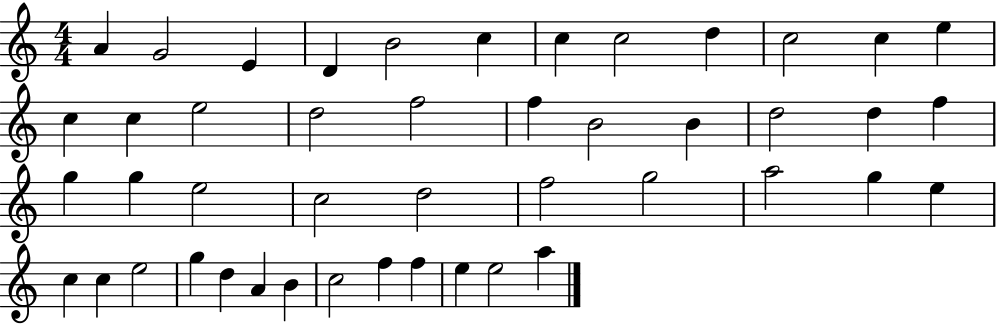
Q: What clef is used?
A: treble